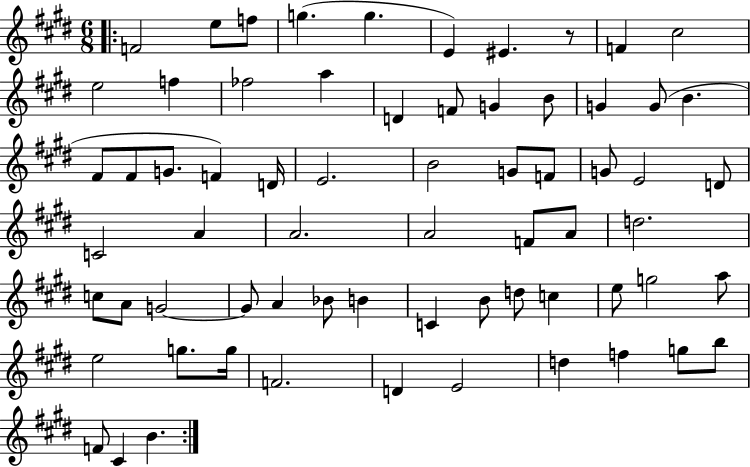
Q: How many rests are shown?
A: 1